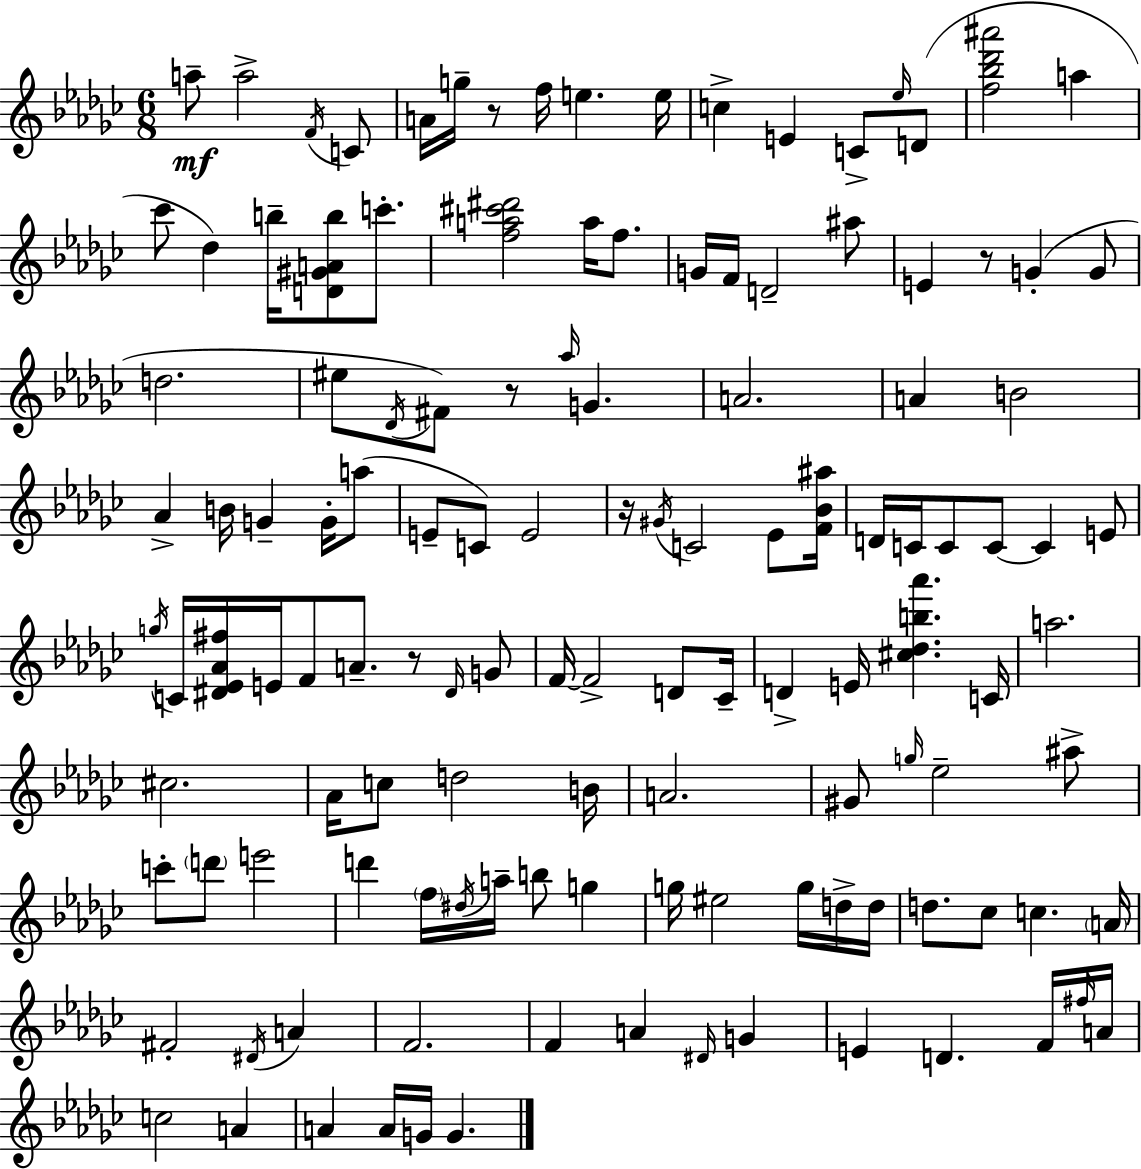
{
  \clef treble
  \numericTimeSignature
  \time 6/8
  \key ees \minor
  a''8--\mf a''2-> \acciaccatura { f'16 } c'8 | a'16 g''16-- r8 f''16 e''4. e''16 | c''4-> e'4 c'8-> \grace { ees''16 } d'8( | <f'' bes'' des''' ais'''>2 a''4 | \break ces'''8 des''4) b''16-- <d' gis' a' b''>8 c'''8.-. | <f'' a'' cis''' dis'''>2 a''16 f''8. | g'16 f'16 d'2-- ais''8 | e'4 r8 g'4-.( g'8 | \break d''2. | eis''8 \acciaccatura { des'16 }) fis'8 r8 \grace { aes''16 } g'4. | a'2. | a'4 b'2 | \break aes'4-> b'16 g'4-- g'16-. a''8( | e'8-- c'8) e'2 | r16 \acciaccatura { gis'16 } c'2 ees'8 <f' bes' ais''>16 | d'16 c'16 c'8 c'8~ c'4 e'8 | \break \acciaccatura { g''16 } c'16 <dis' ees' aes' fis''>16 e'16 f'8 a'8.-- r8 \grace { dis'16 } g'8 | f'16~ f'2-> d'8 ces'16-- | d'4-> e'16 <cis'' des'' b'' aes'''>4. c'16 | a''2. | \break cis''2. | aes'16 c''8 d''2 b'16 | a'2. | gis'8 \grace { g''16 } ees''2-- ais''8-> | \break c'''8-. \parenthesize d'''8 e'''2 | d'''4 \parenthesize f''16 \acciaccatura { dis''16 } a''16-- b''8 g''4 | g''16 eis''2 g''16 d''16-> d''16 | d''8. ces''8 c''4. \parenthesize a'16 | \break fis'2-. \acciaccatura { dis'16 } a'4 | f'2. | f'4 a'4 \grace { dis'16 } g'4 | e'4 d'4. f'16 \grace { fis''16 } a'16 | \break c''2 a'4 | a'4 a'16 g'16 g'4. | \bar "|."
}